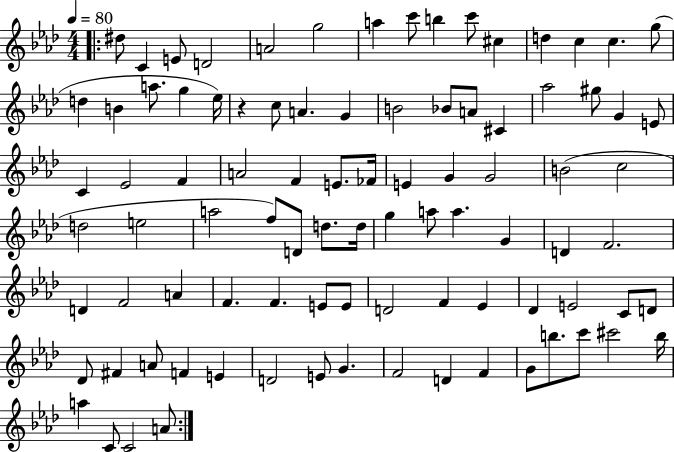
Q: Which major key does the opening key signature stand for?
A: Ab major